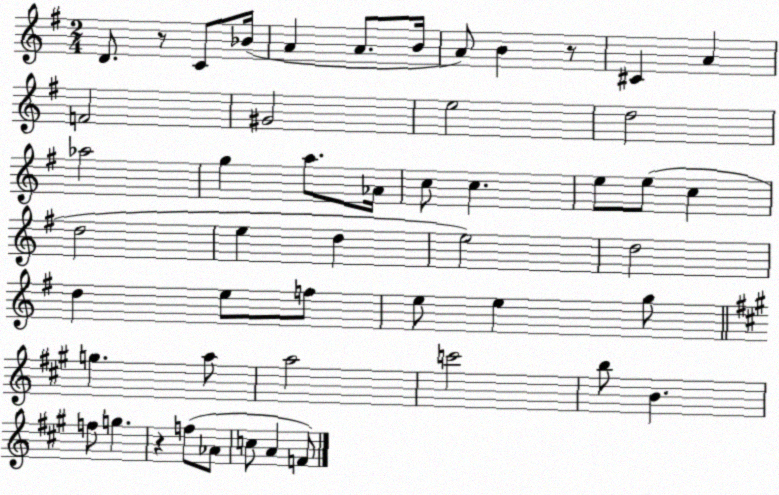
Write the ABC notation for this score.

X:1
T:
M:2/4
L:1/8
K:G
D3/2 z C (_B/2 | A2 A3/2 B/2 | A) B2 z | ^C2 A2 |
=F4 | ^G4 | e4 | d4 |
_a4 | g2 a3/2 _A/2 | c c3 | e (e c2 |
d4 | e2 d2 | e4) | d4 |
d2 e =f | e e2 g ||
K:A
=g3 a | a4 | =c'4 | b B3 |
=f =g3 | z2 (=f _A | =c A2 =F) |]